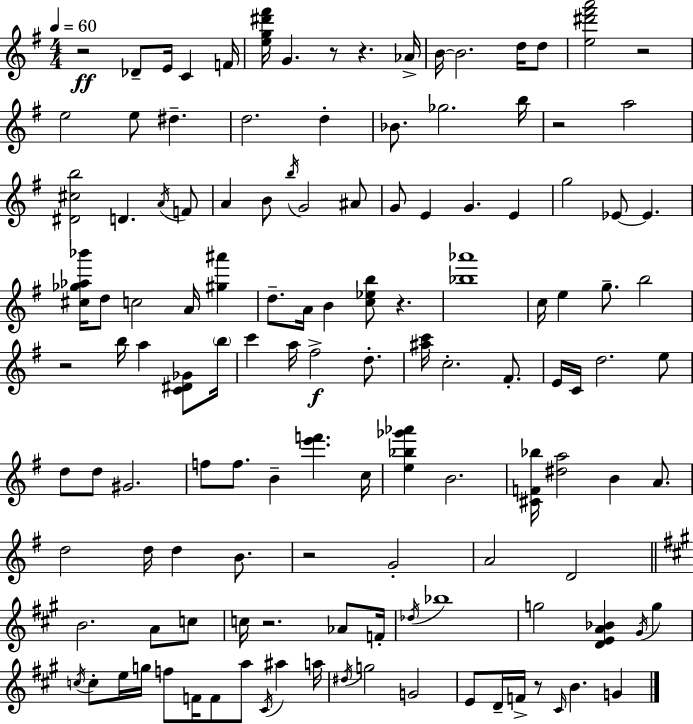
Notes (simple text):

R/h Db4/e E4/s C4/q F4/s [E5,G5,D#6,F#6]/s G4/q. R/e R/q. Ab4/s B4/s B4/h. D5/s D5/e [E5,D#6,F#6,A6]/h R/h E5/h E5/e D#5/q. D5/h. D5/q Bb4/e. Gb5/h. B5/s R/h A5/h [D#4,C#5,B5]/h D4/q. {A4/s} F4/e A4/q B4/e {B5/s} G4/h A#4/e G4/e E4/q G4/q. E4/q G5/h Eb4/e Eb4/q. [C#5,Gb5,Ab5,Bb6]/s D5/e C5/h A4/s [G#5,A#6]/q D5/e. A4/s B4/q [C5,Eb5,B5]/e R/q. [Bb5,Ab6]/w C5/s E5/q G5/e. B5/h R/h B5/s A5/q [C4,D#4,Gb4]/e B5/s C6/q A5/s F#5/h D5/e. [A#5,C6]/s C5/h. F#4/e. E4/s C4/s D5/h. E5/e D5/e D5/e G#4/h. F5/e F5/e. B4/q [E6,F6]/q. C5/s [E5,Bb5,Gb6,Ab6]/q B4/h. [C#4,F4,Bb5]/s [D#5,A5]/h B4/q A4/e. D5/h D5/s D5/q B4/e. R/h G4/h A4/h D4/h B4/h. A4/e C5/e C5/s R/h. Ab4/e F4/s {Db5/s} Bb5/w G5/h [D4,E4,A4,Bb4]/q {G#4/s} G5/q {C5/s} C5/e E5/s G5/s F5/e F4/s F4/e A5/e {C#4/s} A#5/q A5/s {D#5/s} G5/h G4/h E4/e D4/s F4/s R/e {C#4/s} B4/q. G4/q